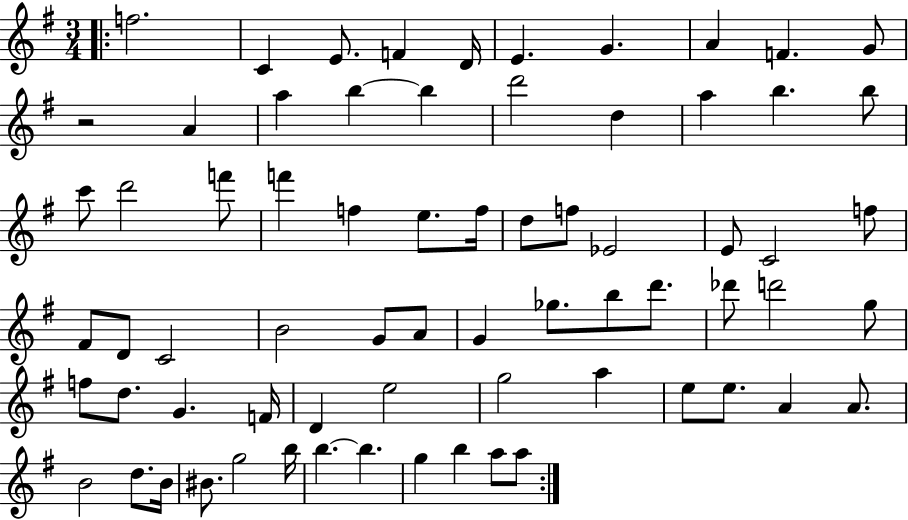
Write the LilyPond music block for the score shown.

{
  \clef treble
  \numericTimeSignature
  \time 3/4
  \key g \major
  \repeat volta 2 { \bar ".|:" f''2. | c'4 e'8. f'4 d'16 | e'4. g'4. | a'4 f'4. g'8 | \break r2 a'4 | a''4 b''4~ b''4 | d'''2 d''4 | a''4 b''4. b''8 | \break c'''8 d'''2 f'''8 | f'''4 f''4 e''8. f''16 | d''8 f''8 ees'2 | e'8 c'2 f''8 | \break fis'8 d'8 c'2 | b'2 g'8 a'8 | g'4 ges''8. b''8 d'''8. | des'''8 d'''2 g''8 | \break f''8 d''8. g'4. f'16 | d'4 e''2 | g''2 a''4 | e''8 e''8. a'4 a'8. | \break b'2 d''8. b'16 | bis'8. g''2 b''16 | b''4.~ b''4. | g''4 b''4 a''8 a''8 | \break }
}